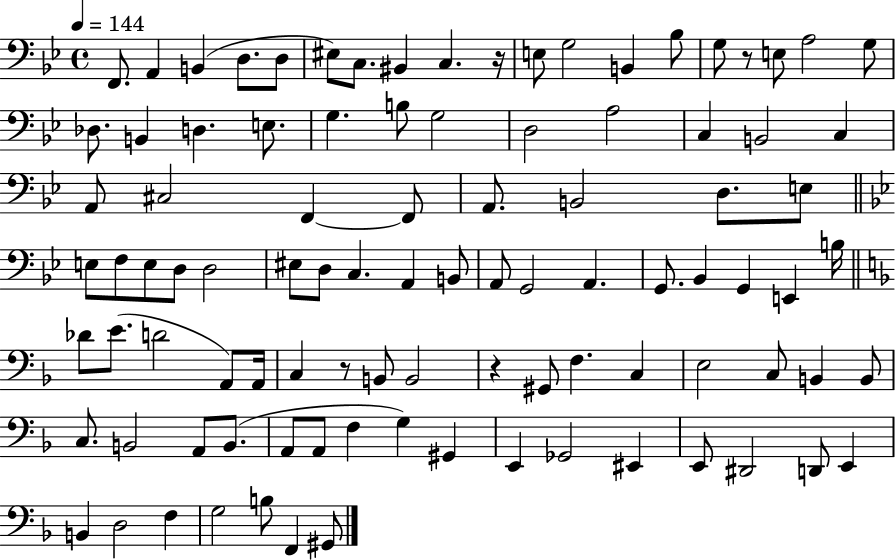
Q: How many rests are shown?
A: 4